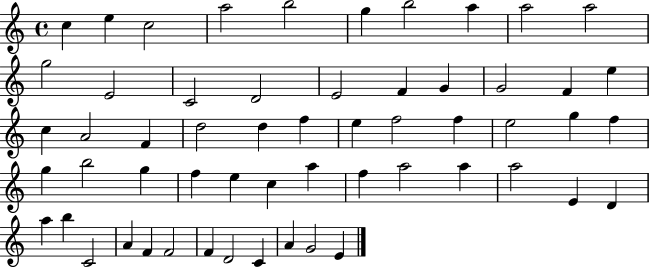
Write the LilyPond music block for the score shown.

{
  \clef treble
  \time 4/4
  \defaultTimeSignature
  \key c \major
  c''4 e''4 c''2 | a''2 b''2 | g''4 b''2 a''4 | a''2 a''2 | \break g''2 e'2 | c'2 d'2 | e'2 f'4 g'4 | g'2 f'4 e''4 | \break c''4 a'2 f'4 | d''2 d''4 f''4 | e''4 f''2 f''4 | e''2 g''4 f''4 | \break g''4 b''2 g''4 | f''4 e''4 c''4 a''4 | f''4 a''2 a''4 | a''2 e'4 d'4 | \break a''4 b''4 c'2 | a'4 f'4 f'2 | f'4 d'2 c'4 | a'4 g'2 e'4 | \break \bar "|."
}